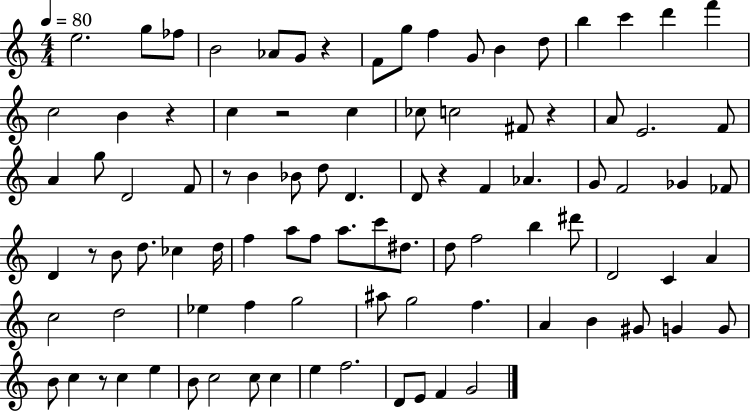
E5/h. G5/e Fb5/e B4/h Ab4/e G4/e R/q F4/e G5/e F5/q G4/e B4/q D5/e B5/q C6/q D6/q F6/q C5/h B4/q R/q C5/q R/h C5/q Cb5/e C5/h F#4/e R/q A4/e E4/h. F4/e A4/q G5/e D4/h F4/e R/e B4/q Bb4/e D5/e D4/q. D4/e R/q F4/q Ab4/q. G4/e F4/h Gb4/q Fb4/e D4/q R/e B4/e D5/e. Cb5/q D5/s F5/q A5/e F5/e A5/e. C6/e D#5/e. D5/e F5/h B5/q D#6/e D4/h C4/q A4/q C5/h D5/h Eb5/q F5/q G5/h A#5/e G5/h F5/q. A4/q B4/q G#4/e G4/q G4/e B4/e C5/q R/e C5/q E5/q B4/e C5/h C5/e C5/q E5/q F5/h. D4/e E4/e F4/q G4/h